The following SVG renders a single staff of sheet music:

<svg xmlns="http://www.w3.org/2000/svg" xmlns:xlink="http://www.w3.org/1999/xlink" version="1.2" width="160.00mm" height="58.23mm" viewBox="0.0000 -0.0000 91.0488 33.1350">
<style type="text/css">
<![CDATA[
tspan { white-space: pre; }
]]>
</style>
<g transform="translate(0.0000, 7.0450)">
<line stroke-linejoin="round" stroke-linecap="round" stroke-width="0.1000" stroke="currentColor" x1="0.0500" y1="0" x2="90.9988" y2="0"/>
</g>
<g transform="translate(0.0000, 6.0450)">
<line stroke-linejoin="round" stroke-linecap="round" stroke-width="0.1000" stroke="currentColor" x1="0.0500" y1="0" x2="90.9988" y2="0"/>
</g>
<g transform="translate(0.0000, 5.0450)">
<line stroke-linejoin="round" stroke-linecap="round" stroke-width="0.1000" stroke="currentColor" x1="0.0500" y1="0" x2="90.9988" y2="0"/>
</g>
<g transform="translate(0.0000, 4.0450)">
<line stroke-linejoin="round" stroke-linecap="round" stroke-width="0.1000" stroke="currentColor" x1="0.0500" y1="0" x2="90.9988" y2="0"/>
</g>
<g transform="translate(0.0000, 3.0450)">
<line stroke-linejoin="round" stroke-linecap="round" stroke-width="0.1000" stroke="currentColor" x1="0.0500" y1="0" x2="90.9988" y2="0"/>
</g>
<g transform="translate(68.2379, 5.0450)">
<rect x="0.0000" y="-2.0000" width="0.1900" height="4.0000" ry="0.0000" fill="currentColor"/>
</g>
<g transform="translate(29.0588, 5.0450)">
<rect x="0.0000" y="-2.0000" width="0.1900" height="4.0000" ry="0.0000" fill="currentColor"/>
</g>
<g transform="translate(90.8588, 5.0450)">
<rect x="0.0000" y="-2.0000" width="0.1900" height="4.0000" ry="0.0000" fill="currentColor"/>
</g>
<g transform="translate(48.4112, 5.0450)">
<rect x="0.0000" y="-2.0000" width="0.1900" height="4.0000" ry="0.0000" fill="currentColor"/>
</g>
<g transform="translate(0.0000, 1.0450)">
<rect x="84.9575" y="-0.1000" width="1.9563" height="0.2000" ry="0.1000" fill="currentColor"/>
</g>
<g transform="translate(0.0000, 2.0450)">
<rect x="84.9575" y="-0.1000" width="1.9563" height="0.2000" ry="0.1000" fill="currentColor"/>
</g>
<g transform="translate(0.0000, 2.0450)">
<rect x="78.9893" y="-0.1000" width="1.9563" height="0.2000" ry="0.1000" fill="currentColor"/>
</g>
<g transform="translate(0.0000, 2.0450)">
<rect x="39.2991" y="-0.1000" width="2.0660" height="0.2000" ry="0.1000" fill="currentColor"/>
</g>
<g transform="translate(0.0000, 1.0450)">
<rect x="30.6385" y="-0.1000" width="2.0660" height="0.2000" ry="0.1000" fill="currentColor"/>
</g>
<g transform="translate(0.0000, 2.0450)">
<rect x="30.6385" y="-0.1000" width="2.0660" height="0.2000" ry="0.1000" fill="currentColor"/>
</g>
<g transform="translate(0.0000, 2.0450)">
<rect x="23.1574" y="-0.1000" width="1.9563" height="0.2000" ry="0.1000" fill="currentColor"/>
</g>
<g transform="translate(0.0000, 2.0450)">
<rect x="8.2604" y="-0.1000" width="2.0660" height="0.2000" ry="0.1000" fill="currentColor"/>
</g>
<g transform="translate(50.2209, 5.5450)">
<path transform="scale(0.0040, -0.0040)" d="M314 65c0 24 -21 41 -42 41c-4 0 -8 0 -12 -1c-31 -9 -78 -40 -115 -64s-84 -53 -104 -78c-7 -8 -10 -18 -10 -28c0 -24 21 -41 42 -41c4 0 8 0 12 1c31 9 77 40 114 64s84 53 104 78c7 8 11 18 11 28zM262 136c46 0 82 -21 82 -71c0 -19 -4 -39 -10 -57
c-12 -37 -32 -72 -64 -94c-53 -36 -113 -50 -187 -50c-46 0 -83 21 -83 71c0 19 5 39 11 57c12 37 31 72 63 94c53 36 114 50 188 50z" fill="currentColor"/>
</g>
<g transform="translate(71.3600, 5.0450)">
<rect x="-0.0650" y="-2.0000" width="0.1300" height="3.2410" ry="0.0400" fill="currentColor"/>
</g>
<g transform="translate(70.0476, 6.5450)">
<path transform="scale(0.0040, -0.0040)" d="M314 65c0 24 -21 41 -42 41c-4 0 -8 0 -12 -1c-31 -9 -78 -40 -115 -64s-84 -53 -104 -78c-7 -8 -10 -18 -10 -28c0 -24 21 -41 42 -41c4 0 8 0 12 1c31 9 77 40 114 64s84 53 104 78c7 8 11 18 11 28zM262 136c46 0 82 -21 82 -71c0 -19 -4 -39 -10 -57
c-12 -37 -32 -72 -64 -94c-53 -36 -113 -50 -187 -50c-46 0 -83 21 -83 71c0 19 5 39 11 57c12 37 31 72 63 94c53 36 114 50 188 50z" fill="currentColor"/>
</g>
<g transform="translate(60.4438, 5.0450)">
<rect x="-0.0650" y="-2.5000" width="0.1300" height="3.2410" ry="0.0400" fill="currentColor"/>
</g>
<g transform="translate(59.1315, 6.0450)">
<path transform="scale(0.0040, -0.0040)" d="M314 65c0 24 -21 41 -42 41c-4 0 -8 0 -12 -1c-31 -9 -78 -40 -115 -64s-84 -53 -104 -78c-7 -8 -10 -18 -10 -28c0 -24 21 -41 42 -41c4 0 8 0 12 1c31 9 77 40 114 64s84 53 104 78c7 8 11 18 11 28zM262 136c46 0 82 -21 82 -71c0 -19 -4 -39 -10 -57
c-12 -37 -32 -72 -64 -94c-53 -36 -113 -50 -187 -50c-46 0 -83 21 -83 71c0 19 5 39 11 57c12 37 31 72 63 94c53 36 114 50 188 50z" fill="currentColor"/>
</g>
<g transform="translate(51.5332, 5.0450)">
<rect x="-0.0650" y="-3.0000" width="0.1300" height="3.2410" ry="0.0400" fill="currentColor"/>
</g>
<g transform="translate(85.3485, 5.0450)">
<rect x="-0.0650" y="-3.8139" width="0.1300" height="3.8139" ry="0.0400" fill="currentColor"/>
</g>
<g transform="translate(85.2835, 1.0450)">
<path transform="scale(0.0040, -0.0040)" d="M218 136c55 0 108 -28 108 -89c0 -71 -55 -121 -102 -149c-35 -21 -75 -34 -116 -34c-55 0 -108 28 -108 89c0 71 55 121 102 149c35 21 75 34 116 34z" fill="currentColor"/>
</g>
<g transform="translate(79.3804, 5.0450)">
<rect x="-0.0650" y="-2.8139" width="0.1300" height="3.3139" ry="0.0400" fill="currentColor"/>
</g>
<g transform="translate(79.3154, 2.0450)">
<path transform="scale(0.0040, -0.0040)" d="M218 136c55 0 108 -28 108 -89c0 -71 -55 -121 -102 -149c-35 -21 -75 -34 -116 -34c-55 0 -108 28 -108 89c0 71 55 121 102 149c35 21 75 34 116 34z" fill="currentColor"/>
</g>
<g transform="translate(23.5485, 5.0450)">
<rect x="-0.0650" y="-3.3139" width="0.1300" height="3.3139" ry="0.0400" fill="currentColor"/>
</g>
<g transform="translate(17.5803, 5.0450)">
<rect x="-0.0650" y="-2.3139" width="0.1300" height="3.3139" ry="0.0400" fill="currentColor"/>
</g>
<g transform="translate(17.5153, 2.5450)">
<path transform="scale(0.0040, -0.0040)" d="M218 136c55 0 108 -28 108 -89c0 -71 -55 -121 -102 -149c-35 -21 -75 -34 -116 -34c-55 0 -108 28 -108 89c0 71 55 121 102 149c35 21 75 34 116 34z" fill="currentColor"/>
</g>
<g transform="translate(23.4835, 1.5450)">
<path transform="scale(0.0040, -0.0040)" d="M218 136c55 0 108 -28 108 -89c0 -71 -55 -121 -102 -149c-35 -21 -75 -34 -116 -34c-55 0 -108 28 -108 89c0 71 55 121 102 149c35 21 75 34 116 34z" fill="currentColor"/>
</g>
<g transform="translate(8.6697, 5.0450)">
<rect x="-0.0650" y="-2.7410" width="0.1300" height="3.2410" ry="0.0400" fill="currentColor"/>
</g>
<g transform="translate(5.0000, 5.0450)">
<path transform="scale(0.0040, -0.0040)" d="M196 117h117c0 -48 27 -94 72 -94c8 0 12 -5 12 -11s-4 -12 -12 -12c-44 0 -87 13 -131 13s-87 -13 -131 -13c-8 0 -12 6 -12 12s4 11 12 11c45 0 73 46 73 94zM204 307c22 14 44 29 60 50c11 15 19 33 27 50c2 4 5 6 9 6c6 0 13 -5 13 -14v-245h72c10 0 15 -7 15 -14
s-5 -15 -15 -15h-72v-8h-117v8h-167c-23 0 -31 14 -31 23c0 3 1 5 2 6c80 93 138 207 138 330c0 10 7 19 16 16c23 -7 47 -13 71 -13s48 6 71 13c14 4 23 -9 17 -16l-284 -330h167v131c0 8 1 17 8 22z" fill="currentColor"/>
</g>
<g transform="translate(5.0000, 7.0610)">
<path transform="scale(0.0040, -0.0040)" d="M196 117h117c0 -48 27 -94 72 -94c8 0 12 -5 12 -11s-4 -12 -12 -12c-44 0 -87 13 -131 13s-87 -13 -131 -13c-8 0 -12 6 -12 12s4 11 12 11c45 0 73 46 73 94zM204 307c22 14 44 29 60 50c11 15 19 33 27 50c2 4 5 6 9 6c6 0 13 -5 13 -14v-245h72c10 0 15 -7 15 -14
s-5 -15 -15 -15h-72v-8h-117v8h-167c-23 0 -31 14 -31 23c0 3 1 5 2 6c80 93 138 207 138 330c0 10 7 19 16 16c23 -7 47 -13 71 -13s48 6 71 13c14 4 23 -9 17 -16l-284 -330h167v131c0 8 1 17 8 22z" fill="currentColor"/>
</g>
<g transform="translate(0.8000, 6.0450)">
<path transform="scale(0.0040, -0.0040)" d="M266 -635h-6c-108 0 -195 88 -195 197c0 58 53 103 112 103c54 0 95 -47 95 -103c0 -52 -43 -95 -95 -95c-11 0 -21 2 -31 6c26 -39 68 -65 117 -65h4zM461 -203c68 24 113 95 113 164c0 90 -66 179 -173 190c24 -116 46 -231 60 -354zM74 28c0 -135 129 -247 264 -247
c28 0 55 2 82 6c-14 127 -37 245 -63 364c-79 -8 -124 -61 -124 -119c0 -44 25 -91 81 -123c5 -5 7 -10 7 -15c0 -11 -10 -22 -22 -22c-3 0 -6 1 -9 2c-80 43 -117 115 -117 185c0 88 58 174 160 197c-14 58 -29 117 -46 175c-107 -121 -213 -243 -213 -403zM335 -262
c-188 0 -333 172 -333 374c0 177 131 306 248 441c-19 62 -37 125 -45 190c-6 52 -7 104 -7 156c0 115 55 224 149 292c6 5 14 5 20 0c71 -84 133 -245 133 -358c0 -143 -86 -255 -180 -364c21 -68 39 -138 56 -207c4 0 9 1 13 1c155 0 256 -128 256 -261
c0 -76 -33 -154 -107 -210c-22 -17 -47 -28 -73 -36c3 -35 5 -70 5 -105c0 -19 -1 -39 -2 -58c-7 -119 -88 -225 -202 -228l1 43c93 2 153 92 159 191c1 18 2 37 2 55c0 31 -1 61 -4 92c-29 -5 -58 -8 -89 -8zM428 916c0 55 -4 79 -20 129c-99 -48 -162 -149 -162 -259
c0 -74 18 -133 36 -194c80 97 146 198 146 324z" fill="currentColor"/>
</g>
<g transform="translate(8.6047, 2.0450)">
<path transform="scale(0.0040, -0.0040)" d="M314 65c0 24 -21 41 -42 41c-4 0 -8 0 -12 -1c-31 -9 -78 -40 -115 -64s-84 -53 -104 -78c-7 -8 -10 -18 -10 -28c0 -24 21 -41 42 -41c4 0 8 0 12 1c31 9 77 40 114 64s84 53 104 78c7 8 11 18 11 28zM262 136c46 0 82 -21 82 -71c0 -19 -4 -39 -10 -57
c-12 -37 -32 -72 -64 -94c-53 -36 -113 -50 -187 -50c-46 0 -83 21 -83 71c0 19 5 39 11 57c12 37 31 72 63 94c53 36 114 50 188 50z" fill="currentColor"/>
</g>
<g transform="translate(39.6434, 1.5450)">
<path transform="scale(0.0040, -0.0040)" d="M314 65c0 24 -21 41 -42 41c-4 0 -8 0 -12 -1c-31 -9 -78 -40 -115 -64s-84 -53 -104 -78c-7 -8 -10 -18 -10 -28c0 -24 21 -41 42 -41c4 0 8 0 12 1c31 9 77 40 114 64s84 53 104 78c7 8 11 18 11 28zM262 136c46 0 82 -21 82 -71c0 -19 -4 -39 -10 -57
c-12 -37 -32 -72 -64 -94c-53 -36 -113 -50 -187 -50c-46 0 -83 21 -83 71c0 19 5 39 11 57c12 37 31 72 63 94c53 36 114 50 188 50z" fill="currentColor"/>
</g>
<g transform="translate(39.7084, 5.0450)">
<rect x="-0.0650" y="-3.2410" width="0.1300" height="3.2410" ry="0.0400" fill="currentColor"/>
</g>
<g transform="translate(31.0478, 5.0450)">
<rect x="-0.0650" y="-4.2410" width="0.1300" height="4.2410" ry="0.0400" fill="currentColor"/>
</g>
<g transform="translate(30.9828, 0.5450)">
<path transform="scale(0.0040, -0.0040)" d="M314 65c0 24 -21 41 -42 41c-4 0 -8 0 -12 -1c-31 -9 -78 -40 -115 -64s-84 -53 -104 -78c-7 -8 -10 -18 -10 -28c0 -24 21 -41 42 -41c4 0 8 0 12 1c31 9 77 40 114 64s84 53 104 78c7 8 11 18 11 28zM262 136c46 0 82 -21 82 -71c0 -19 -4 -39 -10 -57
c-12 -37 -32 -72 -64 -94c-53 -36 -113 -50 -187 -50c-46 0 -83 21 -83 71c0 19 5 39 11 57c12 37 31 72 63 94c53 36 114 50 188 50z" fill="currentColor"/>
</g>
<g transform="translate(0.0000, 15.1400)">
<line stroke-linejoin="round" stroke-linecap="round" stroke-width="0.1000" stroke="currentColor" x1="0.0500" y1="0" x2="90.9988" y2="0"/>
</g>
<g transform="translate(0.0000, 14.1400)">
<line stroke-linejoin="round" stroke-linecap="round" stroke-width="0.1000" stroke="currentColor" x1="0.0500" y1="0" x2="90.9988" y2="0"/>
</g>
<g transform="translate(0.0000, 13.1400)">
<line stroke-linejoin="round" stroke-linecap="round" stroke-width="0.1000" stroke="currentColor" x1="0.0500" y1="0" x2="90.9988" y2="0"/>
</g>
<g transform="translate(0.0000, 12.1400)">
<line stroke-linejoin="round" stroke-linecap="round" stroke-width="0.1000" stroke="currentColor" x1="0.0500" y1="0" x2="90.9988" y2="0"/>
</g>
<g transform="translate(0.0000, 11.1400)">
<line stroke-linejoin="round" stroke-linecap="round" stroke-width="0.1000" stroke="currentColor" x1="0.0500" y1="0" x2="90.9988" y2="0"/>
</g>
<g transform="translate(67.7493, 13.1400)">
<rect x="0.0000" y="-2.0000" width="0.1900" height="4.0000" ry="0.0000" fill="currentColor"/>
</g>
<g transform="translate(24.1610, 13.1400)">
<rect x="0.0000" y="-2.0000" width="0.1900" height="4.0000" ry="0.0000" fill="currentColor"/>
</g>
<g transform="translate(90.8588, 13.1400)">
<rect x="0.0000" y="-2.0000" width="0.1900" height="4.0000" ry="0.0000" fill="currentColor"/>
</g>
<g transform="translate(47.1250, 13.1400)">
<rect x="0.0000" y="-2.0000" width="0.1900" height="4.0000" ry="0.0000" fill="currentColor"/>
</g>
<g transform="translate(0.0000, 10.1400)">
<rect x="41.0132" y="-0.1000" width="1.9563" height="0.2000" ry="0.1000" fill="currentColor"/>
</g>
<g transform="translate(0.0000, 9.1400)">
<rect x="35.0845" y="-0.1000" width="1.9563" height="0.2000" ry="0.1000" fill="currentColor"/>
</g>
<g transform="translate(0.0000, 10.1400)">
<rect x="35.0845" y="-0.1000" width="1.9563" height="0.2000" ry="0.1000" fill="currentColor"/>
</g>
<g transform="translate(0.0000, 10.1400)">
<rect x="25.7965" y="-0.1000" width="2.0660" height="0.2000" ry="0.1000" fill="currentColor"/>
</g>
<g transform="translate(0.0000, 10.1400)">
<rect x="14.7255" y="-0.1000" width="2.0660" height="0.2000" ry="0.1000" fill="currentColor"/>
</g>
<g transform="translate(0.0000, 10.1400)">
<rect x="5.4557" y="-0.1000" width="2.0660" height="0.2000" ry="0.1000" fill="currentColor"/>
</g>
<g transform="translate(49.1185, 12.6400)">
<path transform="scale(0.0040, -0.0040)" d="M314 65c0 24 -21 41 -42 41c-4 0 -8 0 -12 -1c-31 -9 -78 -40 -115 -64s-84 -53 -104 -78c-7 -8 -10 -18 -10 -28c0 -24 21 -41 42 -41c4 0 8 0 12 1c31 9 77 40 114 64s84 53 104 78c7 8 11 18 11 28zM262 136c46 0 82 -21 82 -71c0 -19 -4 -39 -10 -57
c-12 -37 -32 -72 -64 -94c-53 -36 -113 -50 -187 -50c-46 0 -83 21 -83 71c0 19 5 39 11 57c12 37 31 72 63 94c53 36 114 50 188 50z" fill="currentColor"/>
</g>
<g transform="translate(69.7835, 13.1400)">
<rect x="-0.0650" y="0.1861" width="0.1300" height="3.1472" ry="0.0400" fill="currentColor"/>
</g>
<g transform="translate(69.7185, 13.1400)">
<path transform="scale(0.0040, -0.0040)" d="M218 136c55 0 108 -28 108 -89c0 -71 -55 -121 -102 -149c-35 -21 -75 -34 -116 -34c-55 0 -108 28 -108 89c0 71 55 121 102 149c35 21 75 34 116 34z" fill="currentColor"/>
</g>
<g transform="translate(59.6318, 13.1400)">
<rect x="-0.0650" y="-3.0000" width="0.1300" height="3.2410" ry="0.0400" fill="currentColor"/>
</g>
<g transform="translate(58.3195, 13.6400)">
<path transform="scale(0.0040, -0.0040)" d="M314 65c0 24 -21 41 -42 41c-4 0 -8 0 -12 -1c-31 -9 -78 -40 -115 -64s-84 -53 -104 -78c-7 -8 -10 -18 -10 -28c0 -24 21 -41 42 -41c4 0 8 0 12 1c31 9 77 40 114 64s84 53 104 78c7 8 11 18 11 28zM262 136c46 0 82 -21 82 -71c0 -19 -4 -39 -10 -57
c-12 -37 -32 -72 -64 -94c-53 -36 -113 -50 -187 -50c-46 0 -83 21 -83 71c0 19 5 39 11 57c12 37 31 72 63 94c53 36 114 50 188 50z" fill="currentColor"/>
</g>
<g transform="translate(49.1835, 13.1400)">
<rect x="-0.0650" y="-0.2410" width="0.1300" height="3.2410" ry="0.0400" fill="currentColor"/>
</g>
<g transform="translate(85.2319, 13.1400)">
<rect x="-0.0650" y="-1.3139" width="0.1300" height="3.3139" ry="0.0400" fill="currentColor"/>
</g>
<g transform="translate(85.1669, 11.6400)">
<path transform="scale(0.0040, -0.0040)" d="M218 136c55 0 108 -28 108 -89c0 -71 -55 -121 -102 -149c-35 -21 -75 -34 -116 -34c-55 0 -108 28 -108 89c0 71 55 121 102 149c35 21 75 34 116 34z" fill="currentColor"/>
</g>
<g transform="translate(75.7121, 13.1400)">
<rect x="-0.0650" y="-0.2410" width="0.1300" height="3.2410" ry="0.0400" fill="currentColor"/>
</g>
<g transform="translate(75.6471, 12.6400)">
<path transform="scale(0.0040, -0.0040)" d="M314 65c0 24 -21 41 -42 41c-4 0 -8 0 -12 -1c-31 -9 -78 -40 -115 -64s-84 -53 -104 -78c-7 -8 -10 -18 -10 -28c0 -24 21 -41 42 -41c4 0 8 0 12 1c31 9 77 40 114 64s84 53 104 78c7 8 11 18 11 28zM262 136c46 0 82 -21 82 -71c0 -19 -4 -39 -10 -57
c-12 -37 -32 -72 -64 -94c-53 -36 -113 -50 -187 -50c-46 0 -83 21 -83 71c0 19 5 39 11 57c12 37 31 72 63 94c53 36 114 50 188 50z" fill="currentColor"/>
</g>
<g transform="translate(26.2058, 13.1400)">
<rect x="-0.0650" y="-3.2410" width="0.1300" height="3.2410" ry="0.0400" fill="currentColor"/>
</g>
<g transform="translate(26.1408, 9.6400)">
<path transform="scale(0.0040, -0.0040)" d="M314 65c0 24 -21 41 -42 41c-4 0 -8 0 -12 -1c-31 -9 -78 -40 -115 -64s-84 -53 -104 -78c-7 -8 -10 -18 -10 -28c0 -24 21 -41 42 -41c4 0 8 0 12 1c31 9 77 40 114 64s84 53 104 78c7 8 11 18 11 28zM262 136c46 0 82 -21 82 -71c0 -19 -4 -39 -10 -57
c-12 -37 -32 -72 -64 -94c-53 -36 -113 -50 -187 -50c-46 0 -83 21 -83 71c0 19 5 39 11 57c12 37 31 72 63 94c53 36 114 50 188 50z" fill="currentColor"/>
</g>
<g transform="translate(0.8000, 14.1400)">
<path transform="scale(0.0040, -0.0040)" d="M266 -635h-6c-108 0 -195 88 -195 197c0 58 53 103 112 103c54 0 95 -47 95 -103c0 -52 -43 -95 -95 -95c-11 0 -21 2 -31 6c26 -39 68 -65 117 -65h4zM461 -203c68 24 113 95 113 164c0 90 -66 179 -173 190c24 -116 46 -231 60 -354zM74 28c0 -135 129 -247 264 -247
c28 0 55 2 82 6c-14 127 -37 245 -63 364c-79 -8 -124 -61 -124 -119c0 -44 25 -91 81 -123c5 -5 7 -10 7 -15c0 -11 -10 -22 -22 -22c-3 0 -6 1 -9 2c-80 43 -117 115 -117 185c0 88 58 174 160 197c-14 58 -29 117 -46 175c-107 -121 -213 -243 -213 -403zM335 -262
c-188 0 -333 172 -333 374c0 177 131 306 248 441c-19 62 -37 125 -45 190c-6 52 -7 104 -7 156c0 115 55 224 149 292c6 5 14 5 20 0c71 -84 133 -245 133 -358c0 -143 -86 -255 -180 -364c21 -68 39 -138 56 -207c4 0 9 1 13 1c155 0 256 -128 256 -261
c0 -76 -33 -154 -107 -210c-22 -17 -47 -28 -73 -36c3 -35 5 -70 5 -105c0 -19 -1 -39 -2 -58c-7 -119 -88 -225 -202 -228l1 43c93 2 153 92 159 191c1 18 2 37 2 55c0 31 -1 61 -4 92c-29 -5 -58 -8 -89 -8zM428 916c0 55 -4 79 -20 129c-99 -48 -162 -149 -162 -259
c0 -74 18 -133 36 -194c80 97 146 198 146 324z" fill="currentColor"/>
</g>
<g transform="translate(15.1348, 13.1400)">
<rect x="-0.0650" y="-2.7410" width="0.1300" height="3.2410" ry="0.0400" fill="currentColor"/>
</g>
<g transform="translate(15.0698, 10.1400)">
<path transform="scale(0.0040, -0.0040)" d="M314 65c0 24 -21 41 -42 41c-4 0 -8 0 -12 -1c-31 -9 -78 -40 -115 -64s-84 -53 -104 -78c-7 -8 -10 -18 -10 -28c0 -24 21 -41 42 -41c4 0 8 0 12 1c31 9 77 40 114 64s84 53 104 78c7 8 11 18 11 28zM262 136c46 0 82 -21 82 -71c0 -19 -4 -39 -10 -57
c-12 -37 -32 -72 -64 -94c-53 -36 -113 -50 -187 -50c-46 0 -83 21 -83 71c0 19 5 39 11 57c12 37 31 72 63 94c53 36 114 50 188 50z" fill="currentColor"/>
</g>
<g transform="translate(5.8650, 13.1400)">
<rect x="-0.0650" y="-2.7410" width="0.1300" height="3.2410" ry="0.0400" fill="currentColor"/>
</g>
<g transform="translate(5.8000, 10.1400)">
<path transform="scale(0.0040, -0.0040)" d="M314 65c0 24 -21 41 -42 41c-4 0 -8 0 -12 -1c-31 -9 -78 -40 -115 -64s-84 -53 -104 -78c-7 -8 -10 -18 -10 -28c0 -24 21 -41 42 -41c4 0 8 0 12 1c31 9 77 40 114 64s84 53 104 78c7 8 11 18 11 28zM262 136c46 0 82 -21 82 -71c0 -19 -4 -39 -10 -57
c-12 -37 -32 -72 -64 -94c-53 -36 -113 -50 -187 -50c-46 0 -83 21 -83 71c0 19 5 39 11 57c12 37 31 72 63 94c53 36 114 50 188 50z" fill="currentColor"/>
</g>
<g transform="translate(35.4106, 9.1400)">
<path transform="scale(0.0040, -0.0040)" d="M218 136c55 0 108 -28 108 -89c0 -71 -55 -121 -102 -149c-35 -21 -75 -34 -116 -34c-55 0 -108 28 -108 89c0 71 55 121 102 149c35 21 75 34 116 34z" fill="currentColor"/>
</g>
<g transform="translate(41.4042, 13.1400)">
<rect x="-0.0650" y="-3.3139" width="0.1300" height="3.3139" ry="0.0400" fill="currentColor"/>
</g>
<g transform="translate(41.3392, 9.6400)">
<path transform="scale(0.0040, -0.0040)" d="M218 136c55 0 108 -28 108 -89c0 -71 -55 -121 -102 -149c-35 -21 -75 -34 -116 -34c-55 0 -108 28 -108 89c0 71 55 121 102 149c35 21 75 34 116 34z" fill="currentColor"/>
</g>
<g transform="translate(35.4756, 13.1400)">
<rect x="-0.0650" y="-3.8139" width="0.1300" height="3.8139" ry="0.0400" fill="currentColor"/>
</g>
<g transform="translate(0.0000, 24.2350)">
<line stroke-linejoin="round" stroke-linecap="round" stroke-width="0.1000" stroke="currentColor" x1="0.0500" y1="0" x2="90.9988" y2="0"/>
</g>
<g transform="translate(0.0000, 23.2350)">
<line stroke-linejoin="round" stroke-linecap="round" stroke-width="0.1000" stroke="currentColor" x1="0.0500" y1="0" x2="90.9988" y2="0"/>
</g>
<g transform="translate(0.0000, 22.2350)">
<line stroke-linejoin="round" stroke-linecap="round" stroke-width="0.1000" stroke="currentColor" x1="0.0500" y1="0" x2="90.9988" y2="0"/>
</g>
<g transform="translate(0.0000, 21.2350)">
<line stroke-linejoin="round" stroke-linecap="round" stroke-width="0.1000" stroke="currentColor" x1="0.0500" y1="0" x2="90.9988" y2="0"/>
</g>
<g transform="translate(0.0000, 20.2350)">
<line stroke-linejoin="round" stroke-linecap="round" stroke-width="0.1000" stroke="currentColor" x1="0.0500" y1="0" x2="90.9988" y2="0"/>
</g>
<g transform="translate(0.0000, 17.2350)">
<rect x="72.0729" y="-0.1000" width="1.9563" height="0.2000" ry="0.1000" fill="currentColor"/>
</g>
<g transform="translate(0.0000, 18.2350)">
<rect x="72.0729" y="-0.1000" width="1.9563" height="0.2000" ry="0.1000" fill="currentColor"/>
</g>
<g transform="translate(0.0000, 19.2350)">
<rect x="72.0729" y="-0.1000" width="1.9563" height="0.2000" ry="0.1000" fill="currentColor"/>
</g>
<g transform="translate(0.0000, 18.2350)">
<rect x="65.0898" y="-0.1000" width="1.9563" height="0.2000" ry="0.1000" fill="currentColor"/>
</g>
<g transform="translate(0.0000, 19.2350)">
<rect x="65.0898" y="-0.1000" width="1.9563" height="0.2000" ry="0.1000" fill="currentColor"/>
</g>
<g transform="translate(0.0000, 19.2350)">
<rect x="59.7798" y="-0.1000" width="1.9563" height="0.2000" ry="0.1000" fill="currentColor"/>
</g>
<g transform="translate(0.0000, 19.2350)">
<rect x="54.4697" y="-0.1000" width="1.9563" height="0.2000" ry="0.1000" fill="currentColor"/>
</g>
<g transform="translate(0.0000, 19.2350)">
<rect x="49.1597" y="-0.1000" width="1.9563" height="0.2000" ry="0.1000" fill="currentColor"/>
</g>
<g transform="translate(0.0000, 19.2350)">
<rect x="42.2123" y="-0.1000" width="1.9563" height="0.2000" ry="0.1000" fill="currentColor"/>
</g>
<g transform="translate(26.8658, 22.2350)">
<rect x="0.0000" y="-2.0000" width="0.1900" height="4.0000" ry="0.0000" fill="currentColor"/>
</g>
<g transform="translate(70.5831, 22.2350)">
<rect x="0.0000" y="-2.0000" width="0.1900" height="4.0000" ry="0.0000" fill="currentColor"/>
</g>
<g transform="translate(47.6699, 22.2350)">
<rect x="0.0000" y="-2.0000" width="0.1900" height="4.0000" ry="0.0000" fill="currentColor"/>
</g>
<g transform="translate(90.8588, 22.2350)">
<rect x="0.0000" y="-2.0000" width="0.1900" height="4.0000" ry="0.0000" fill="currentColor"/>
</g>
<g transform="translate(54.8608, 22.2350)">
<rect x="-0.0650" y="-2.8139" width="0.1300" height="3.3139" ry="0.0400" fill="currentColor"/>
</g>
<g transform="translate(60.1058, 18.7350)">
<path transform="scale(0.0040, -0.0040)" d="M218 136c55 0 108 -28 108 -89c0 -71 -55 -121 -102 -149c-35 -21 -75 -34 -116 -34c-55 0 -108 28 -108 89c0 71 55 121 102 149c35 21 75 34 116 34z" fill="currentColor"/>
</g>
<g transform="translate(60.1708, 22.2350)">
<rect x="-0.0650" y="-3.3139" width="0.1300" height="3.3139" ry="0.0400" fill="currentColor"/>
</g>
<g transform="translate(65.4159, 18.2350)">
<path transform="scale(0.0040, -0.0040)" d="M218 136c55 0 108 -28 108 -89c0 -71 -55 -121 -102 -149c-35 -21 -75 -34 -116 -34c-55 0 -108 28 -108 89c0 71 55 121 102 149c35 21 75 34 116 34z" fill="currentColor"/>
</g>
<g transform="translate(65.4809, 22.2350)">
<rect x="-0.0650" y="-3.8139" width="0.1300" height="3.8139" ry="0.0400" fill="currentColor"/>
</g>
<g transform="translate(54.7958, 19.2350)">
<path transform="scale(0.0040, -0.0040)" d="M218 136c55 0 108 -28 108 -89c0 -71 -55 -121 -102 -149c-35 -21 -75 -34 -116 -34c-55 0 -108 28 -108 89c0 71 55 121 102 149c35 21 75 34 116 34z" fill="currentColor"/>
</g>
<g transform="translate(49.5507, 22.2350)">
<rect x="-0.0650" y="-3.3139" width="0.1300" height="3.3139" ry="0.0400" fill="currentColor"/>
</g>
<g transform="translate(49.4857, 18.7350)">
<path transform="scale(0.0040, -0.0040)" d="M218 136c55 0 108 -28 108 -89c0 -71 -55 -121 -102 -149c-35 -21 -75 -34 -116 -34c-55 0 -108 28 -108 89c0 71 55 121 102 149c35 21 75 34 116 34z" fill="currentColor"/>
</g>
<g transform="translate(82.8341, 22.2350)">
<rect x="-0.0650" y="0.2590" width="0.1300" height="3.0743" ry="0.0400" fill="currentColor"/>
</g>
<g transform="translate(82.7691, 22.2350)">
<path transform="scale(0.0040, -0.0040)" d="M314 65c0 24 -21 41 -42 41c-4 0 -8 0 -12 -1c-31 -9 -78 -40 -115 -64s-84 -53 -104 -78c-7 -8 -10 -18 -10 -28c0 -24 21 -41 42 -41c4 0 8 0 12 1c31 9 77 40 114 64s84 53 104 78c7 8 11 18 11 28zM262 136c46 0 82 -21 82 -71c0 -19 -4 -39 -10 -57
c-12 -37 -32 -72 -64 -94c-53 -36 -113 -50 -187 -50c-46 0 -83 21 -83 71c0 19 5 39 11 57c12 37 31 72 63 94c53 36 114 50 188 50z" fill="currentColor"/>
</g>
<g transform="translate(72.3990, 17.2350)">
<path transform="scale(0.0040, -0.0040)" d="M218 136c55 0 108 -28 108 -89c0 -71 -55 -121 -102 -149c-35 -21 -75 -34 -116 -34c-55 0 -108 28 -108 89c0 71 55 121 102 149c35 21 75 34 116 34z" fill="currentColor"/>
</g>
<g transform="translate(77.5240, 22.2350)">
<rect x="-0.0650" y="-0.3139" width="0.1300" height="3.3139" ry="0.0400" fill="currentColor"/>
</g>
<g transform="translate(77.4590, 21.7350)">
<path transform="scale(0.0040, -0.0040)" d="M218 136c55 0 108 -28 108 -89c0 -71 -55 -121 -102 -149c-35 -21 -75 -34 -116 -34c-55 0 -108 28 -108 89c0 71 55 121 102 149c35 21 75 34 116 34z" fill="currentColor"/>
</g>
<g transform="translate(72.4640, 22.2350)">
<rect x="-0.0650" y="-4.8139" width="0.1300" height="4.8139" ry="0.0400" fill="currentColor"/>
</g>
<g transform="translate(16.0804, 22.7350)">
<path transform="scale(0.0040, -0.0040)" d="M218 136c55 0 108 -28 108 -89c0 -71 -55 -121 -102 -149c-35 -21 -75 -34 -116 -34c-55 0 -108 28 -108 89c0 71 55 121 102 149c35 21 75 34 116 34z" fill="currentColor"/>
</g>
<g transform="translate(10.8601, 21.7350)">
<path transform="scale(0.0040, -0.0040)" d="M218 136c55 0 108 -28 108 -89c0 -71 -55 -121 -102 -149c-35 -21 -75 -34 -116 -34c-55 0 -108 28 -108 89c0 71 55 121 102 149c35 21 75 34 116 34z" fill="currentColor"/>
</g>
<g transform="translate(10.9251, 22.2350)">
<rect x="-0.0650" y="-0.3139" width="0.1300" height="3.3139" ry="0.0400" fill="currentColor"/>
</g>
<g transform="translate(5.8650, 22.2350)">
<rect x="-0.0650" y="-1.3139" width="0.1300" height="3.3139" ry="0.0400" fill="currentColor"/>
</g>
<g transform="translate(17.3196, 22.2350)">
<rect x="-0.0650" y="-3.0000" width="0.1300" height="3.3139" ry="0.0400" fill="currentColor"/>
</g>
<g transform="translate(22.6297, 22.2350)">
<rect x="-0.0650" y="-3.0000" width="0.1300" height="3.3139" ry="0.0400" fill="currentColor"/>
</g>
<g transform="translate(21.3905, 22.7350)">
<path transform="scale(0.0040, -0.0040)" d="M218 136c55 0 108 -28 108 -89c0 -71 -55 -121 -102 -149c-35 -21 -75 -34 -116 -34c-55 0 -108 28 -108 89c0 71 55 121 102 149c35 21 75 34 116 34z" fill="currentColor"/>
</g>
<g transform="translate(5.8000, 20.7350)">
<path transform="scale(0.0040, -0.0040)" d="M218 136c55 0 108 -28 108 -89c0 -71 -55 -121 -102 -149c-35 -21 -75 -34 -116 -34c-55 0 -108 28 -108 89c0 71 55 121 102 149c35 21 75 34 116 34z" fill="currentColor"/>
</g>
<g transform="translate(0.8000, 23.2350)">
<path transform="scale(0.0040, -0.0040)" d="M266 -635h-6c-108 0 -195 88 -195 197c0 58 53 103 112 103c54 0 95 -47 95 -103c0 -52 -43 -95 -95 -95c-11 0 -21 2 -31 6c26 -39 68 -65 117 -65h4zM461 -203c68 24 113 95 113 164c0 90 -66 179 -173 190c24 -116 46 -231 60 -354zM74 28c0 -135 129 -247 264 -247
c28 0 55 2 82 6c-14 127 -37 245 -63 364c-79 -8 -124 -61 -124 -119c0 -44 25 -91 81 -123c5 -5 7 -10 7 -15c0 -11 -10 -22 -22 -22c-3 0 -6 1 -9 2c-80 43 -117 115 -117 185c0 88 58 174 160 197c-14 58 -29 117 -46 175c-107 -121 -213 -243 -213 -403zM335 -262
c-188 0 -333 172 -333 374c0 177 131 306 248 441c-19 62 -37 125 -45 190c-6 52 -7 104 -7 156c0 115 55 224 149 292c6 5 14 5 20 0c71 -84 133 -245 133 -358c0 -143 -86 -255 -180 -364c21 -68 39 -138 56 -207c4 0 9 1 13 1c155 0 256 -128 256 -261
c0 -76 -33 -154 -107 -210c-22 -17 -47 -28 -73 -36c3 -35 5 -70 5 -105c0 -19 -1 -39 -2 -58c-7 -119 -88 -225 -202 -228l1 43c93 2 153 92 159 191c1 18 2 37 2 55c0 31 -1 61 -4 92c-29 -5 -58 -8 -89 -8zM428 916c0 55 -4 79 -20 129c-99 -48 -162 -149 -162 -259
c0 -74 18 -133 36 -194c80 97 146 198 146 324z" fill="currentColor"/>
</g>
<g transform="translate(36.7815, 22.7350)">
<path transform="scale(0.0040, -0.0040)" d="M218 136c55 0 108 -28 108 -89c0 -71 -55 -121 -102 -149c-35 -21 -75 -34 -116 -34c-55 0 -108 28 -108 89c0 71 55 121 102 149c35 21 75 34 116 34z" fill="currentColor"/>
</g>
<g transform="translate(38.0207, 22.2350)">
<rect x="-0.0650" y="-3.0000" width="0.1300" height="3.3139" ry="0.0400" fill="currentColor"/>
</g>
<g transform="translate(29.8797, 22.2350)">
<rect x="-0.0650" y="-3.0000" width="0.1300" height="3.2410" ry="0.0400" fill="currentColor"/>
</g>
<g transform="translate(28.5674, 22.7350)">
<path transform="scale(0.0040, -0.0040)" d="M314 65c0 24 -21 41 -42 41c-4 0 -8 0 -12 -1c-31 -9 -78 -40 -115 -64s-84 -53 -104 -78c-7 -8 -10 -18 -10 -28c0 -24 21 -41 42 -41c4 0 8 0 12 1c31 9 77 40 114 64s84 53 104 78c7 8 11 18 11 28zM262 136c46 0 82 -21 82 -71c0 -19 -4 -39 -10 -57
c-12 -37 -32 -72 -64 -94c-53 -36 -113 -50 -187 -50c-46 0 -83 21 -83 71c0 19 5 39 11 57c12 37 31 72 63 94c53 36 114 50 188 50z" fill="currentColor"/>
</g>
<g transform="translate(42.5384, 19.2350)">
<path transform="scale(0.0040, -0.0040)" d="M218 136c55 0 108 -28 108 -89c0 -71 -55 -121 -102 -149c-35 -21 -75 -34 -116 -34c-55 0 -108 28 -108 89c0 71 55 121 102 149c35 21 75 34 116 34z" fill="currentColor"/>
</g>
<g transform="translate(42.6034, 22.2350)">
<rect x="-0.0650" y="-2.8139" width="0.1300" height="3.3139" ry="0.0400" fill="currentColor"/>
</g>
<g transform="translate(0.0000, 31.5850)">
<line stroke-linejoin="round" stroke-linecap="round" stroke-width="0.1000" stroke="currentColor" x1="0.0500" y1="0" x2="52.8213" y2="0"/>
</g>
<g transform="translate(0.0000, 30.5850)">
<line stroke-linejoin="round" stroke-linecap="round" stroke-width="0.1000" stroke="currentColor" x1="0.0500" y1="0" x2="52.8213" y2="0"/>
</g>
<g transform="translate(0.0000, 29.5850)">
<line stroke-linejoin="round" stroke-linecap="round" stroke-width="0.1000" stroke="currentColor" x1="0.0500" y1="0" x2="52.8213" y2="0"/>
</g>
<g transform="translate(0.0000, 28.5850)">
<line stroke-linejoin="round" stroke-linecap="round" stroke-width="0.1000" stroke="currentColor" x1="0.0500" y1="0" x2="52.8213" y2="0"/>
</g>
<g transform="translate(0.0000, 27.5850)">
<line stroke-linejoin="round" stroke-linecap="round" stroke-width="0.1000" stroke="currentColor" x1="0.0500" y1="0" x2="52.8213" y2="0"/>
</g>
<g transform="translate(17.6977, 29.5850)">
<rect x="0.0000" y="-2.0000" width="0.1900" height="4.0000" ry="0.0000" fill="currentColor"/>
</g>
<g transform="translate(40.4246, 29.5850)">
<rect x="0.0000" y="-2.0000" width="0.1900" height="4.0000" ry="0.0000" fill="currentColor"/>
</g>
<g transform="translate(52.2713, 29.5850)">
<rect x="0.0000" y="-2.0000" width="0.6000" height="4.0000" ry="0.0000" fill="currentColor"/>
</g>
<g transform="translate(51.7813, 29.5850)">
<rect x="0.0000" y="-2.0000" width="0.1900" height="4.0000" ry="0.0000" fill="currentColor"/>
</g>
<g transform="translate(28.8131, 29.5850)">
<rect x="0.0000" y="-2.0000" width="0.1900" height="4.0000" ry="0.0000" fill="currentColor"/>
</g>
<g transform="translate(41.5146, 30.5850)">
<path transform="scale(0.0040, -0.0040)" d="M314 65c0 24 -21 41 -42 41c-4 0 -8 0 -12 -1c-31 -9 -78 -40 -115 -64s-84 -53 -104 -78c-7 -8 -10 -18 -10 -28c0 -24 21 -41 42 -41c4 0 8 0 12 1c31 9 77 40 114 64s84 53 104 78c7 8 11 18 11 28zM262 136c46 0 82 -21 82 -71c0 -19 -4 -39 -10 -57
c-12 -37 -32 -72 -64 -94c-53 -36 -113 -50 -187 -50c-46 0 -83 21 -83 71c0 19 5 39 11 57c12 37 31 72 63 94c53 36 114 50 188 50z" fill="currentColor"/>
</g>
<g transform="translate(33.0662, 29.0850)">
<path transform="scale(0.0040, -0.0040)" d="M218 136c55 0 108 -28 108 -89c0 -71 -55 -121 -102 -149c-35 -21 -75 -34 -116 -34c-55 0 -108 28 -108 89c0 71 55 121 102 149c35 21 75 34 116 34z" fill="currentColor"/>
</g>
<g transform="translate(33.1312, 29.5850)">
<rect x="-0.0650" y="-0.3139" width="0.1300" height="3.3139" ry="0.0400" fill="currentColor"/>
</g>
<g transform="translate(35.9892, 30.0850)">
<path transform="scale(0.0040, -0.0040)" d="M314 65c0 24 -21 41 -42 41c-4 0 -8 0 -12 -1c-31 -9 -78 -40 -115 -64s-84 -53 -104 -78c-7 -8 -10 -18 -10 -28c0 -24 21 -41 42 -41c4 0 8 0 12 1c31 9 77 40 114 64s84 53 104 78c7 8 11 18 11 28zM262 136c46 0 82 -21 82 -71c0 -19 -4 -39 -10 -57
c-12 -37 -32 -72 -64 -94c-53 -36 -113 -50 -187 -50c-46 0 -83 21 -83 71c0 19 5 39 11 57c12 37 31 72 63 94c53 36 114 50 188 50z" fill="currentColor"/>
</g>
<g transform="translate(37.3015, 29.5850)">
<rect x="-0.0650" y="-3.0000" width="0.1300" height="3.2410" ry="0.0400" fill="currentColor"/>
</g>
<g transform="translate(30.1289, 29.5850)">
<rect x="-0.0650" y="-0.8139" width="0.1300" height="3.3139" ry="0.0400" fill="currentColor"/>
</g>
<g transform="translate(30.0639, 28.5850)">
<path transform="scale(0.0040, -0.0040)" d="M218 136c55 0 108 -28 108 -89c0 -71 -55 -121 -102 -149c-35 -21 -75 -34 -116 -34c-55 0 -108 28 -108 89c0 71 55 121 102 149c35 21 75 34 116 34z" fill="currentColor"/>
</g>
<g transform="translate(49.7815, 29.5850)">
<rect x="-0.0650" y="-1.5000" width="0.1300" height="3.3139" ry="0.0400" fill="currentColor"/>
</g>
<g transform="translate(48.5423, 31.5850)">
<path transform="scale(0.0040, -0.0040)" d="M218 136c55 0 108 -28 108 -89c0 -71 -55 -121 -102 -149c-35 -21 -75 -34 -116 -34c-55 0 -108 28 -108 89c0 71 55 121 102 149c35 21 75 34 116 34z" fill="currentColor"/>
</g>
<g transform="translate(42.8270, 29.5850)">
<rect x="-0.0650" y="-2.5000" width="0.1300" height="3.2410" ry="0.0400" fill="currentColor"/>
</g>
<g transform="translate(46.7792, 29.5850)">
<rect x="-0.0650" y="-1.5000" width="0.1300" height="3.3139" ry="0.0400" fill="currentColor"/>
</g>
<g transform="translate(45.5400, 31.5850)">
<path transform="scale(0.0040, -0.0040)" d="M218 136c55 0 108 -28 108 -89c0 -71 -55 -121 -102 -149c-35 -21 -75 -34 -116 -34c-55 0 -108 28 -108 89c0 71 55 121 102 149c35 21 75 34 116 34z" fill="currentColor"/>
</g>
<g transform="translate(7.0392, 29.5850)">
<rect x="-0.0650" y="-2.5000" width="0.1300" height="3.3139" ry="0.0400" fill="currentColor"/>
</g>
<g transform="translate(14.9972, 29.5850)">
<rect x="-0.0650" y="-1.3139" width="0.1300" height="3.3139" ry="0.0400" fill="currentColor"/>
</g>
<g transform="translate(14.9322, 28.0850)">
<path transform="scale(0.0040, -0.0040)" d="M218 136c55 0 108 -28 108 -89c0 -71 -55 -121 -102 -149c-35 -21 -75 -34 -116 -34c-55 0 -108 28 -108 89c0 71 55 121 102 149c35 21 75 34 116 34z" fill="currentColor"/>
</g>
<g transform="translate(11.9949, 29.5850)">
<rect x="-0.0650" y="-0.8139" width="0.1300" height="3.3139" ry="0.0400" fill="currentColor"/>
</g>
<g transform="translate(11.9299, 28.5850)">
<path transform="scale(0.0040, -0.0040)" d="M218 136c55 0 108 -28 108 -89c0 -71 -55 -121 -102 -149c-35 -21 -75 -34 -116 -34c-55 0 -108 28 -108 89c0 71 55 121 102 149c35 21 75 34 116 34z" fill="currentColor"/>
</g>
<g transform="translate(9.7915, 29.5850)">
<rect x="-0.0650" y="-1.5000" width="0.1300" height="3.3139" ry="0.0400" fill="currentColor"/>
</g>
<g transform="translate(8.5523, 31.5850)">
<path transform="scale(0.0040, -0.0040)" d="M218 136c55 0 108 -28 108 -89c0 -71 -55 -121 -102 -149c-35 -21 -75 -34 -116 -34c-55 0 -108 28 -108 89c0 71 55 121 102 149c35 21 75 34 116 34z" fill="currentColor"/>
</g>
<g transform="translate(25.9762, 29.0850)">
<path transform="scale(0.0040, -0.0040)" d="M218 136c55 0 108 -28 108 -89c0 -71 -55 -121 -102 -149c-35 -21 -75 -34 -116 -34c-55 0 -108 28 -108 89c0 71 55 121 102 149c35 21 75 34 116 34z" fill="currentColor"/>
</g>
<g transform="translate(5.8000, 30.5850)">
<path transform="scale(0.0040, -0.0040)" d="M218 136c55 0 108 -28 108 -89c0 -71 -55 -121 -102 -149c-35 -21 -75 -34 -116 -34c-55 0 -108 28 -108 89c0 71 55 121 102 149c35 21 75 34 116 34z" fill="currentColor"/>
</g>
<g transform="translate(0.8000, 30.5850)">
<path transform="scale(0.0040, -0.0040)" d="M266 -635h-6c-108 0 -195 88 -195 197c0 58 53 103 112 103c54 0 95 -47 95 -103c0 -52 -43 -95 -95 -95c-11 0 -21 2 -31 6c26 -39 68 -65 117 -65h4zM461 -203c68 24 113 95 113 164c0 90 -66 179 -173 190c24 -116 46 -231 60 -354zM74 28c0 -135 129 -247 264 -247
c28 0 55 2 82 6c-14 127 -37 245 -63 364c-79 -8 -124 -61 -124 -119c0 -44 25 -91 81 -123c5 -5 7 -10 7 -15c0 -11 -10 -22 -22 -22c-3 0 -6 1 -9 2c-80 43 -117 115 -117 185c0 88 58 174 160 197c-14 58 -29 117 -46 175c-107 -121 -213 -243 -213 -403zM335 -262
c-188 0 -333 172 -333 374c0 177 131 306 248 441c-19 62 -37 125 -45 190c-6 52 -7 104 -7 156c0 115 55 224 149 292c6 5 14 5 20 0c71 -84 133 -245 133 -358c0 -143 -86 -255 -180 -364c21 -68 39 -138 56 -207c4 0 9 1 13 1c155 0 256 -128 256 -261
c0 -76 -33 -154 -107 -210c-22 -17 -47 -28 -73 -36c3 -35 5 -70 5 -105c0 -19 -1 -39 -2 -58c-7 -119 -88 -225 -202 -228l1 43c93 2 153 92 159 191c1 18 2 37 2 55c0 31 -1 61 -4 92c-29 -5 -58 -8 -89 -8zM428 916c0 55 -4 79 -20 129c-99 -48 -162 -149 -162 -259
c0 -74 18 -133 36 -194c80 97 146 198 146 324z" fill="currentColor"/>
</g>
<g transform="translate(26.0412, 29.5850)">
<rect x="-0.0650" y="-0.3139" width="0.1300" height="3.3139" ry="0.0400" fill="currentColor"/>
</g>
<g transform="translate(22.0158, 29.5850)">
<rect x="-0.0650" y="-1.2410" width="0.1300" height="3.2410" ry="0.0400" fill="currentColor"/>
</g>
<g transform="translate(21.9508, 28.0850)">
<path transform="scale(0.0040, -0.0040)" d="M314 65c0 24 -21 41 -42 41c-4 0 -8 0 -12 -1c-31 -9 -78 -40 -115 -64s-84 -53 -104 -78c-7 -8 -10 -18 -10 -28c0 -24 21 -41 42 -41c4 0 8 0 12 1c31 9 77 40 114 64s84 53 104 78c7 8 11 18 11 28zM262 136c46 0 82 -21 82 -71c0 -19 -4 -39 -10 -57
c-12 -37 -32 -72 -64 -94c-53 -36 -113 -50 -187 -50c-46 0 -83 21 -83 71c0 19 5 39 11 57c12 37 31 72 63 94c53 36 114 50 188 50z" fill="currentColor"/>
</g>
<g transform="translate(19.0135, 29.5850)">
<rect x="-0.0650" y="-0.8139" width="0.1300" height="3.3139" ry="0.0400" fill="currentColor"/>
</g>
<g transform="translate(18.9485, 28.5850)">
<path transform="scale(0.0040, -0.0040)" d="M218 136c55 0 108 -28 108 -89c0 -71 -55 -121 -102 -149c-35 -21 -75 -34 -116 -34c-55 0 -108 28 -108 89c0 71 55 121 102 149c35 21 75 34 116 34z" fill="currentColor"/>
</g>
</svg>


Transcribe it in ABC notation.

X:1
T:
M:4/4
L:1/8
K:C
a4 g2 b2 | d'4 b4 | A4 G4 | F4 a2 c'2 |
a4 a4 | b4 c'2 b2 | c4 A4 | B2 c4 e2 |
e2 c2 A2 A2 | A4 A2 a2 | b2 a2 b2 c'2 | e'2 c2 B4 |
G2 E2 d2 e2 | d2 e4 c2 | d2 c2 A4 | G4 E2 E2 |]